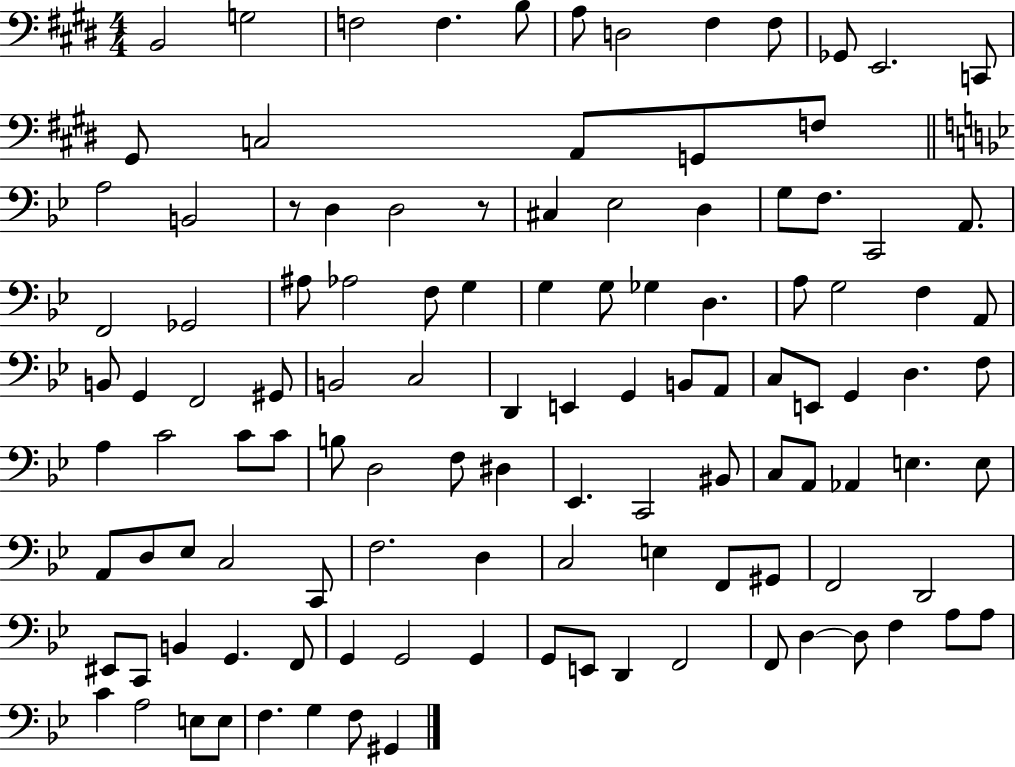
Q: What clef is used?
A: bass